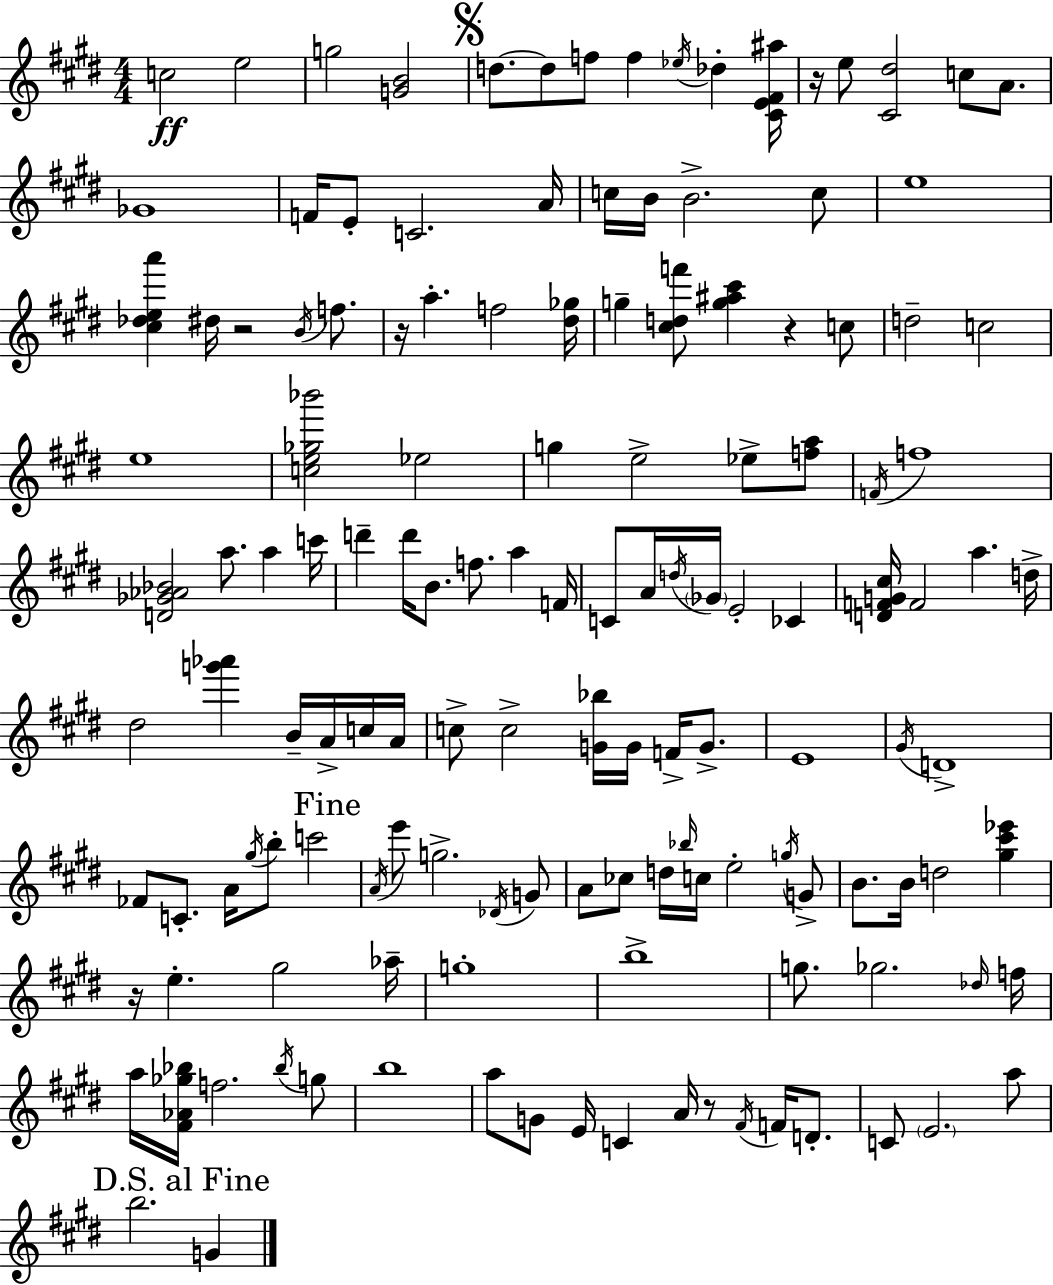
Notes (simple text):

C5/h E5/h G5/h [G4,B4]/h D5/e. D5/e F5/e F5/q {Eb5/s} Db5/q [C#4,E4,F#4,A#5]/s R/s E5/e [C#4,D#5]/h C5/e A4/e. Gb4/w F4/s E4/e C4/h. A4/s C5/s B4/s B4/h. C5/e E5/w [C#5,Db5,E5,A6]/q D#5/s R/h {B4/s} F5/e. R/s A5/q. F5/h [D#5,Gb5]/s G5/q [C#5,D5,F6]/e [G5,A#5,C#6]/q R/q C5/e D5/h C5/h E5/w [C5,E5,Gb5,Bb6]/h Eb5/h G5/q E5/h Eb5/e [F5,A5]/e {F4/s} F5/w [D4,Gb4,Ab4,Bb4]/h A5/e. A5/q C6/s D6/q D6/s B4/e. F5/e. A5/q F4/s C4/e A4/s {D5/s} Gb4/s E4/h Cb4/q [D4,F4,G4,C#5]/s F4/h A5/q. D5/s D#5/h [G6,Ab6]/q B4/s A4/s C5/s A4/s C5/e C5/h [G4,Bb5]/s G4/s F4/s G4/e. E4/w {G#4/s} D4/w Fb4/e C4/e. A4/s {G#5/s} B5/e C6/h {A4/s} E6/e G5/h. {Db4/s} G4/e A4/e Cb5/e D5/s {Bb5/s} C5/s E5/h {G5/s} G4/e B4/e. B4/s D5/h [G#5,C#6,Eb6]/q R/s E5/q. G#5/h Ab5/s G5/w B5/w G5/e. Gb5/h. {Db5/s} F5/s A5/s [F#4,Ab4,Gb5,Bb5]/s F5/h. {Bb5/s} G5/e B5/w A5/e G4/e E4/s C4/q A4/s R/e {F#4/s} F4/s D4/e. C4/e E4/h. A5/e B5/h. G4/q